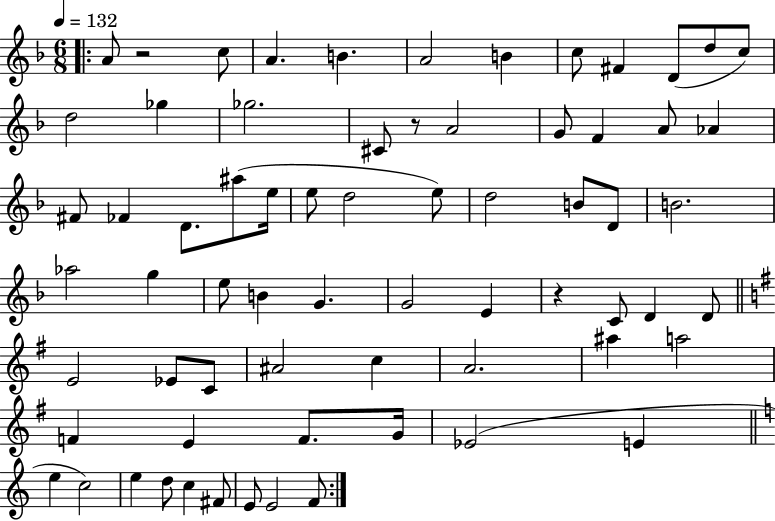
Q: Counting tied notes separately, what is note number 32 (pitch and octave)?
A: B4